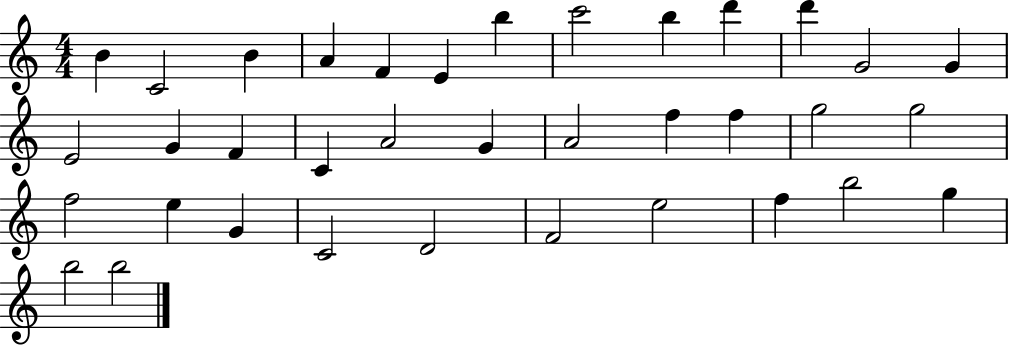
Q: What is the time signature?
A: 4/4